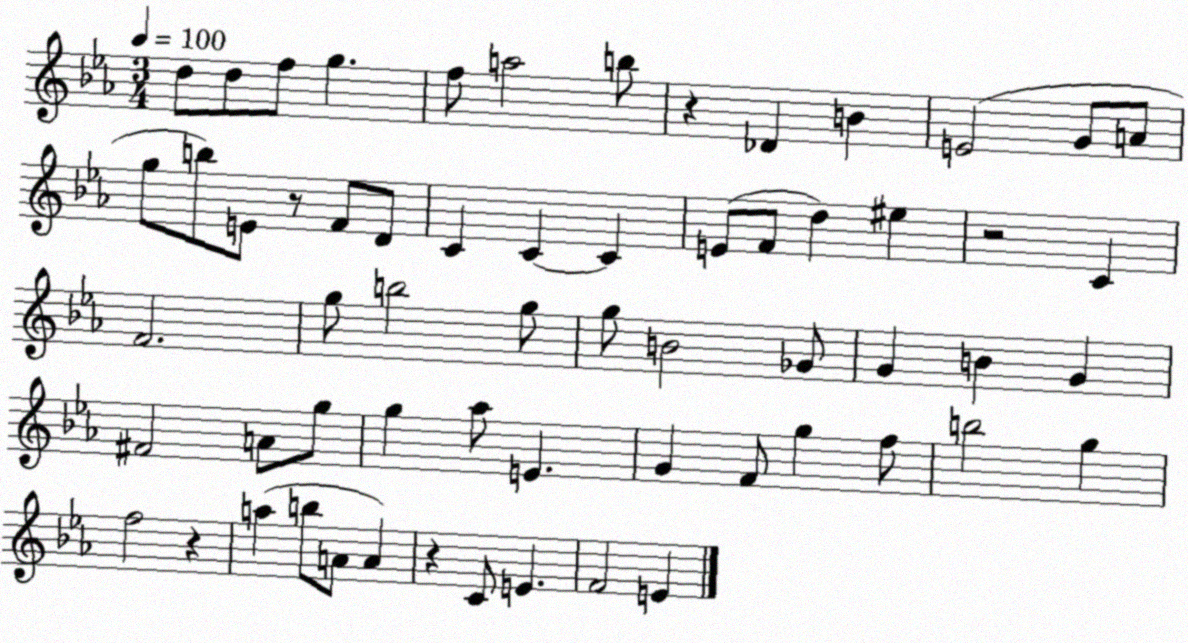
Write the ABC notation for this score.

X:1
T:
M:3/4
L:1/8
Q:1/4=100
K:Eb
d d f g3 | f =a4 =b | z2 _D2 =B2 | (=E4 G =A |
g =b) =E z F D | C2 C2- C2 | (=E F d2) ^e2 | z4 C2 |
F6 | g =b4 g | g =B4 _G | G2 =B2 G2 |
^F4 =A g | g2 a =E3 | G2 F g2 f | =b4 g2 |
f4 z2 | (=a2 =b =A =A2) | z2 C =E3 | F4 =E2 |]